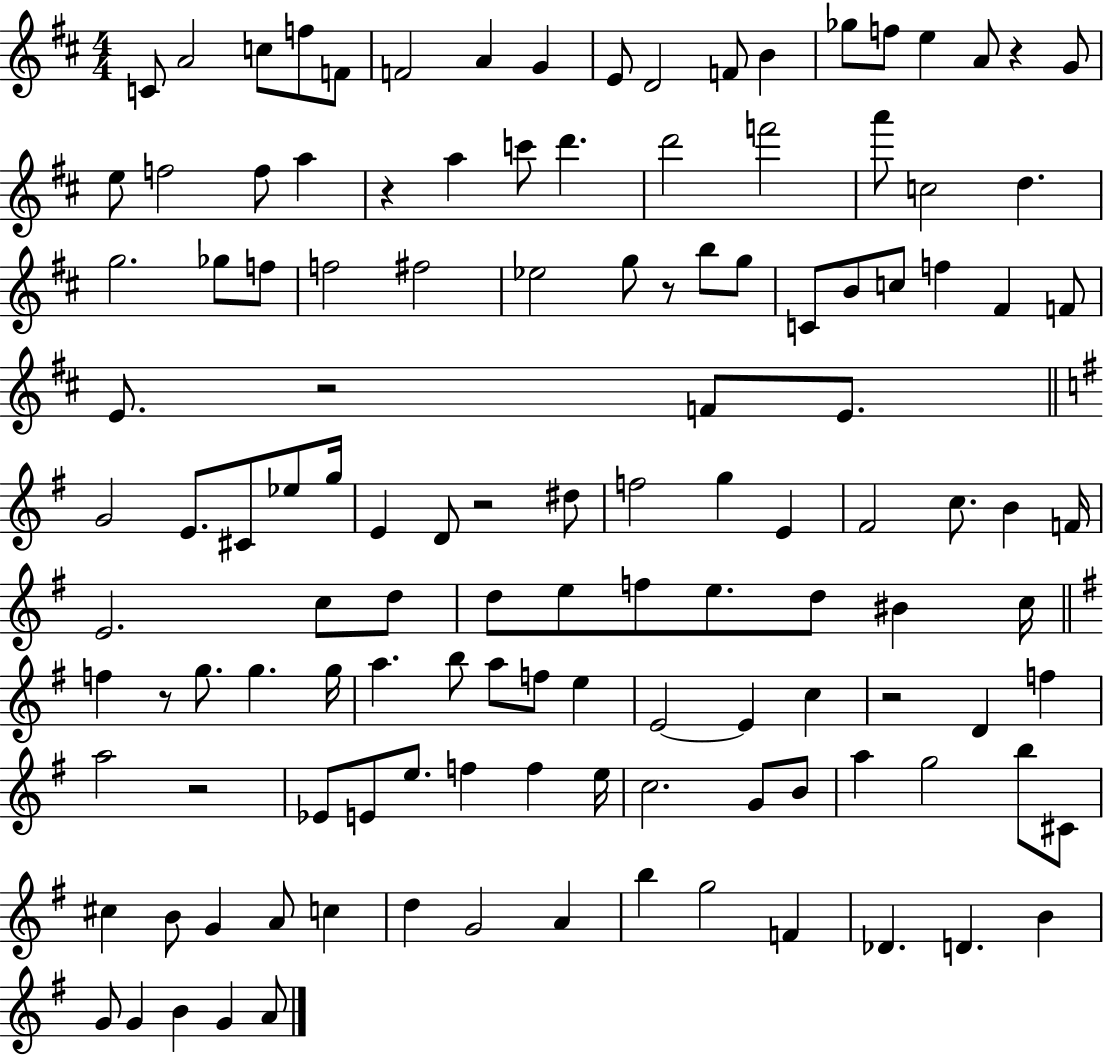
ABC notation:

X:1
T:
M:4/4
L:1/8
K:D
=C A4 =c =f =F | =F4 A2 G2 | E D4 =F B2 | _g =f e2 A z2 =G |
e =f4 =f a2 | z2 a2 =c' d'3 | d'4 =f'4 | a' =c4 d3 |
g6 _g =f | =f4 ^f4 | _e4 g z b g | =C B =c =f2 ^F2 =F |
E3/2 z4 =F E3/2 ||
K:G
G4 E3/2 ^C _e g/2 | E2 D z4 ^d | =f4 g2 E2 | F4 c3/2 B2 =F/2 |
E6 c d | d e =f e3/2 d ^B2 c/2 ||
K:G
=f2 z g3/2 g3 g/2 | a3 b a =f e2 | E4- E2 c2 | z4 D2 =f2 |
a4 z4 | _E =E =e3/2 =f2 =f2 =e/2 | c6 G B | a2 g4 b ^C |
^c2 B G2 A =c2 | d2 G4 A2 | b2 g4 =F2 | _D3 =D3 B2 |
G G2 B2 G2 A |]